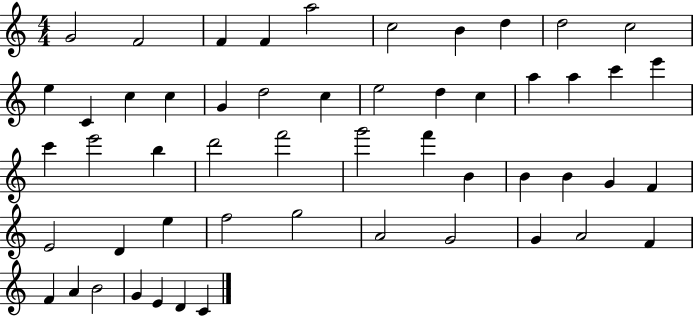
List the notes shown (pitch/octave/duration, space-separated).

G4/h F4/h F4/q F4/q A5/h C5/h B4/q D5/q D5/h C5/h E5/q C4/q C5/q C5/q G4/q D5/h C5/q E5/h D5/q C5/q A5/q A5/q C6/q E6/q C6/q E6/h B5/q D6/h F6/h G6/h F6/q B4/q B4/q B4/q G4/q F4/q E4/h D4/q E5/q F5/h G5/h A4/h G4/h G4/q A4/h F4/q F4/q A4/q B4/h G4/q E4/q D4/q C4/q